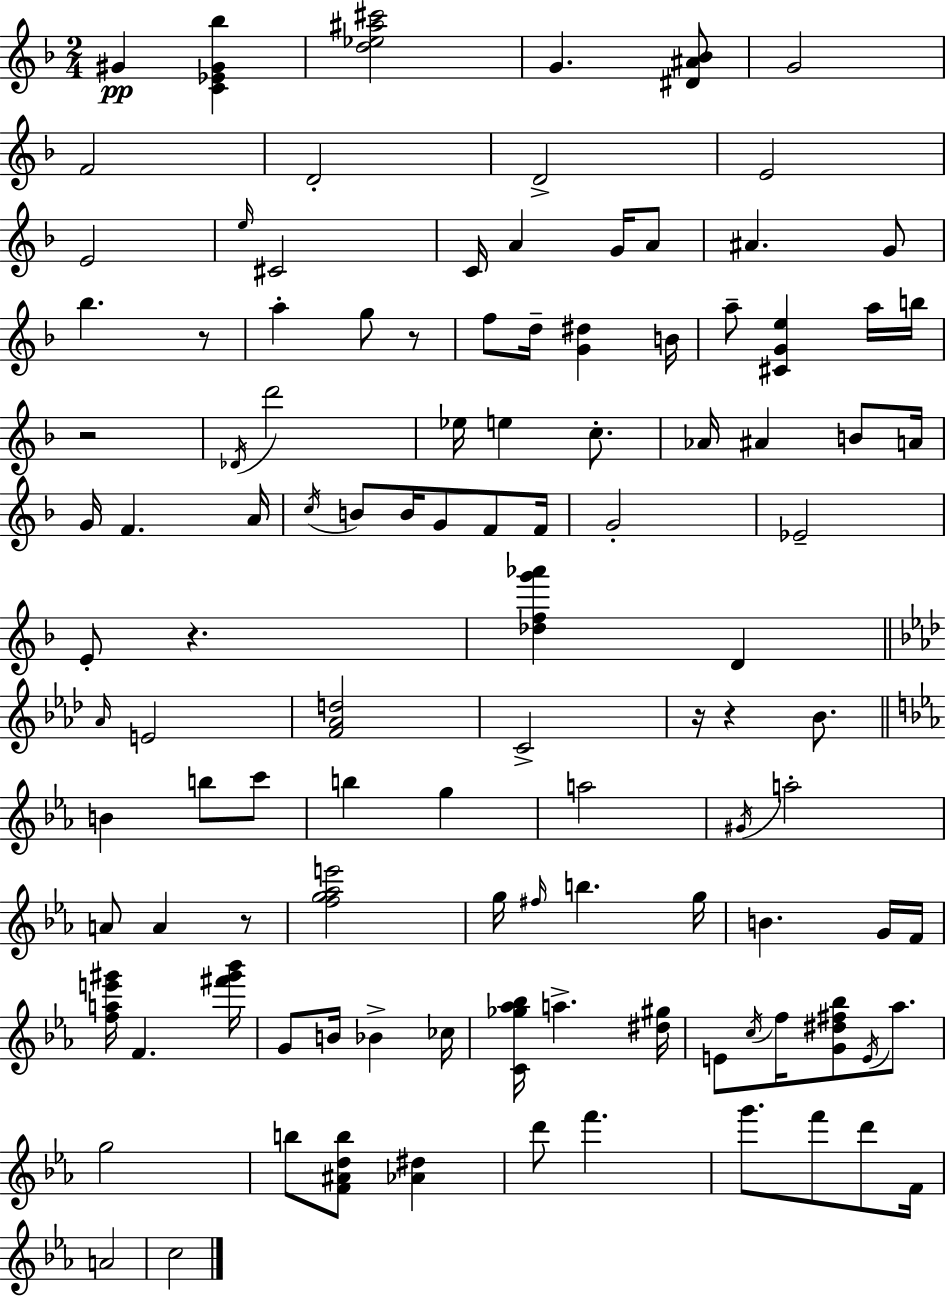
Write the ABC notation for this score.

X:1
T:
M:2/4
L:1/8
K:F
!pp!^G2 [C_E^Gb]2 | [d_e^a^c']4 | G3 [^D^AB] | G4 |
F4 | .D4 | !accent!D4 | E4 |
E4 | {e/2} ^C4 | C/2 A2 G/2 A | ^A3 G |
b3 z | .a2 g z | f !tenuto!d/2 [G^d]2 =B/2 | !tenuto!a [^CGe]2 a/2 =b/2 |
z4 | {/_D/2} =d'4 | _e/2 =e2 .c3/2 | _A/2 ^A2 =B =A/2 |
G/2 F3 A/2 | {/c/2} =B =B/2 G F F/2 | .G4 | !tenuto!_E4 |
.E z3 | [_dfg'_a']2 =D2 ||
K:Ab
{A/2} =E4 | [FA=d]4 | !accent!C4 | z/2 z2 B3/2 ||
K:Eb
=B2 =b c' | =b2 g2 | =a4 | {/^G/2} .=a4 |
=A =A2 z | [fga=e']4 | g/2 {^f/2} =b3 g/2 | =B3 G/2 F/2 |
[f=a=e'^g']/2 F3 [^f'^g'b']/2 | G =B/2 !accent!_B2 _c/2 | [C_gab]/2 !accent!=a3 [^d^g]/2 | =E {/c/2} f/2 [G^d^fb] {/=E/2} a3/2 |
g4 | =b [F^Ad=b] [_A^d]2 | d' f'3 | g'3/2 f' d' F/2 |
=A4 | c4 |]